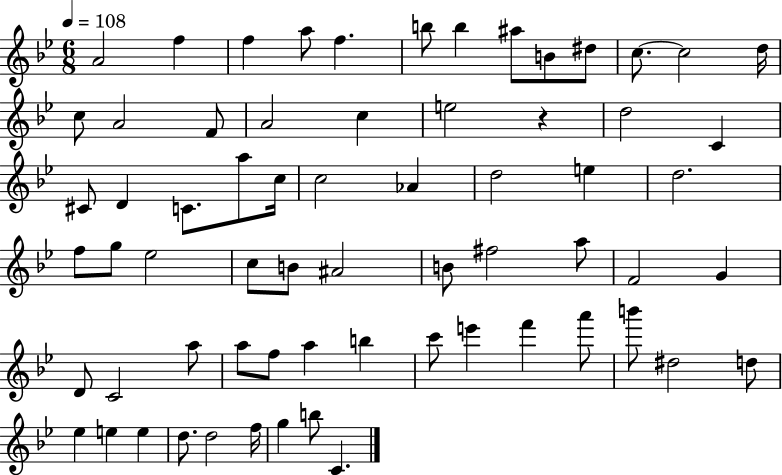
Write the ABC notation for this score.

X:1
T:
M:6/8
L:1/8
Q:1/4=108
K:Bb
A4 f2 | f2 a f3 | =b =b2 ^a =B ^d | c3/2- c4 d/2 |
c A4 F | A4 c2 | =e4 z2 | d4 C2 |
^C D2 =C3/2 a =c/2 | c4 _A2 | d4 =e2 | d6 |
f g e4 | c =B ^A4 | =B ^f4 a | F4 G2 |
D C4 a | a f a2 =b2 | c' =e'2 f'2 a' | =b' ^d4 =d |
e2 =e2 =e2 | d3/2 d4 f/2 | g2 =b C3 |]